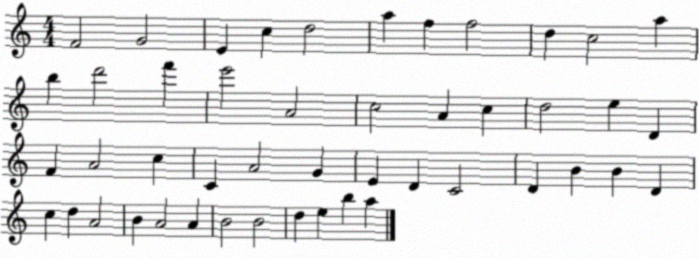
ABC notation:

X:1
T:
M:4/4
L:1/8
K:C
F4 G4 | E2 c2 d4 | a2 f2 f4 | d2 c4 a2 |
b2 d'4 f'2 | e'4 A4 | c4 A2 c2 | d4 e2 D2 |
F2 A4 c2 | C2 A4 G2 | E2 D2 C4 | D2 B2 B2 D2 |
c2 d2 A4 | B2 A4 A2 | B4 B4 | d2 e2 b2 a2 |]